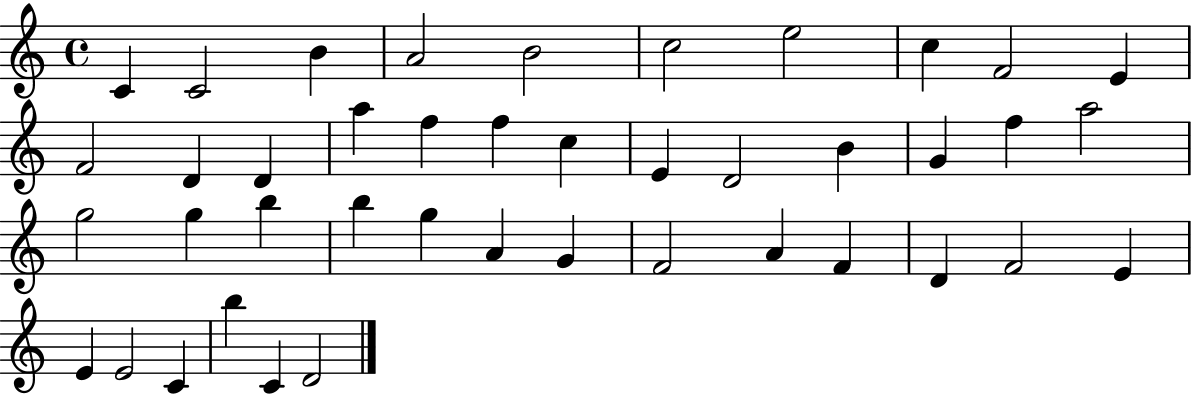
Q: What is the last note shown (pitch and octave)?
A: D4